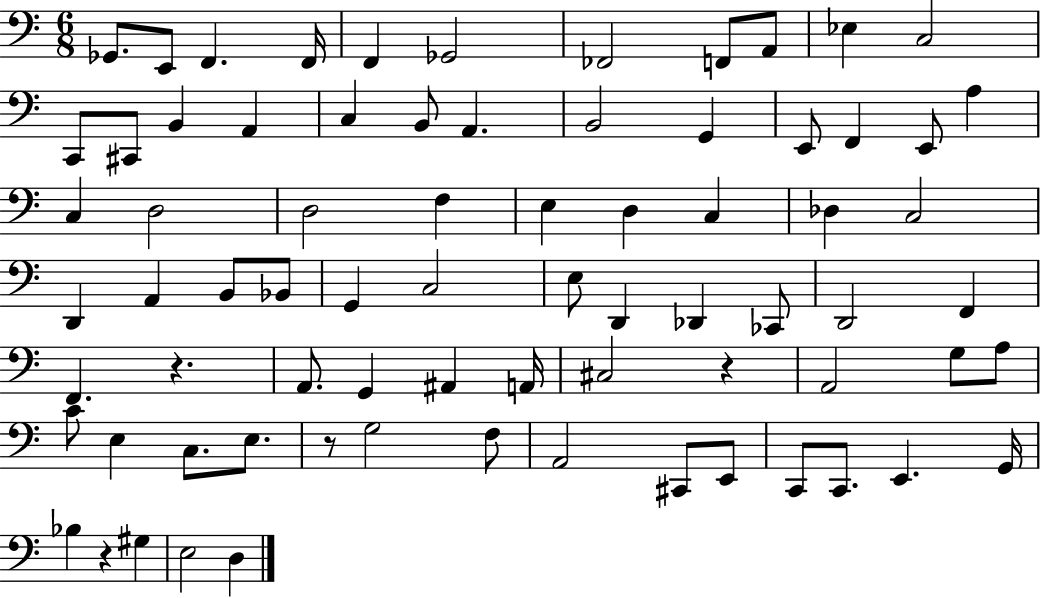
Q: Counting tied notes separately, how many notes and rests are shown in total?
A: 75